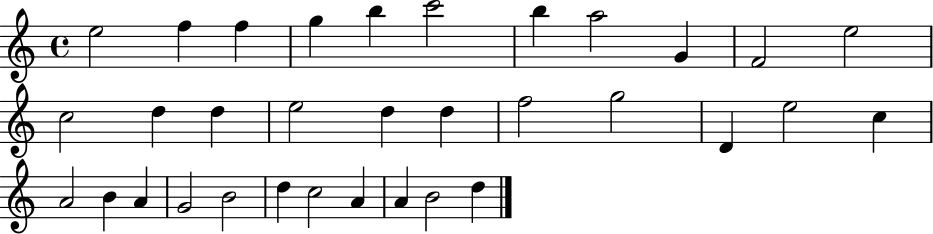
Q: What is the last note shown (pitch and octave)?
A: D5